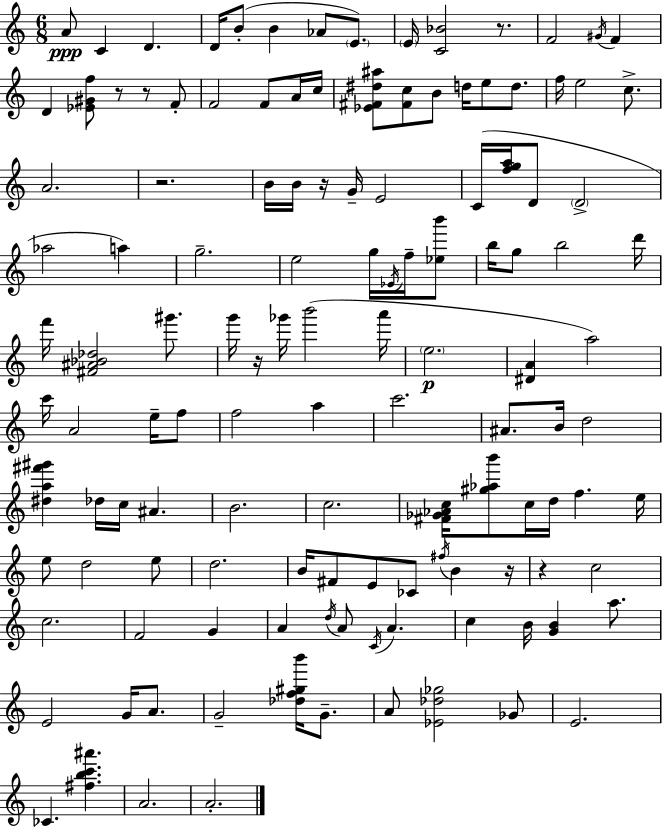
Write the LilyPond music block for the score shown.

{
  \clef treble
  \numericTimeSignature
  \time 6/8
  \key c \major
  a'8\ppp c'4 d'4. | d'16 b'8-.( b'4 aes'8 \parenthesize e'8.) | \parenthesize e'16 <c' bes'>2 r8. | f'2 \acciaccatura { gis'16 } f'4 | \break d'4 <ees' gis' f''>8 r8 r8 f'8-. | f'2 f'8 a'16 c''16 | <ees' fis' dis'' ais''>8 <fis' c''>8 b'8 d''16 e''8 d''8. | f''16 e''2 c''8.-> | \break a'2. | r2. | b'16 b'16 r16 g'16-- e'2 | c'16( <f'' g'' a''>16 d'8 \parenthesize d'2-> | \break aes''2 a''4) | g''2.-- | e''2 g''16 \acciaccatura { ees'16 } f''16-- <ees'' b'''>8 | b''16 g''8 b''2 d'''16 | \break f'''16 <fis' ais' bes' des''>2 gis'''8. | g'''16 r16 ges'''16 b'''2( a'''16 | \parenthesize e''2.\p | <dis' a'>4 a''2) | \break c'''16 a'2 e''16-- f''8 | f''2 a''4 | c'''2. | ais'8. b'16 d''2 | \break <dis'' a'' fis''' gis'''>4 des''16 c''16 ais'4. | b'2. | c''2. | <fis' ges' aes' c''>16 <gis'' aes'' b'''>8 c''16 d''16 f''4. e''16 | \break e''8 d''2 e''8 | d''2. | b'16 fis'8 e'8 ces'8 \acciaccatura { fis''16 } b'4 r16 | r4 c''2 | \break c''2. | f'2 g'4 | a'4 \acciaccatura { d''16 } a'8 \acciaccatura { c'16 } a'4. | c''4 b'16 <g' b'>4 a''8. | \break e'2 g'16 a'8. | g'2-- <des'' f'' gis'' b'''>16 g'8.-- | a'8 <ees' des'' ges''>2 ges'8 | e'2. | \break ces'4. <fis'' b'' c''' ais'''>4. | a'2. | a'2.-. | \bar "|."
}